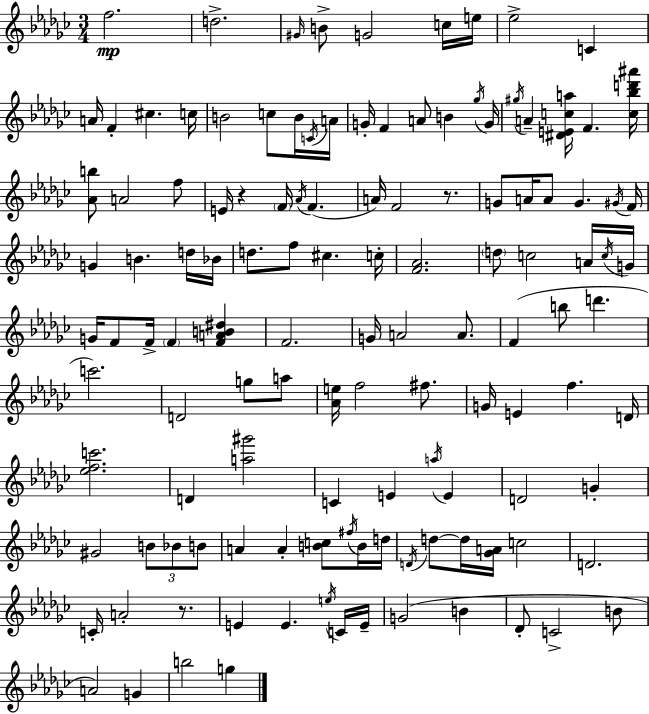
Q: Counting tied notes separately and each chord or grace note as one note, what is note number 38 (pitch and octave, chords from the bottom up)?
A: F4